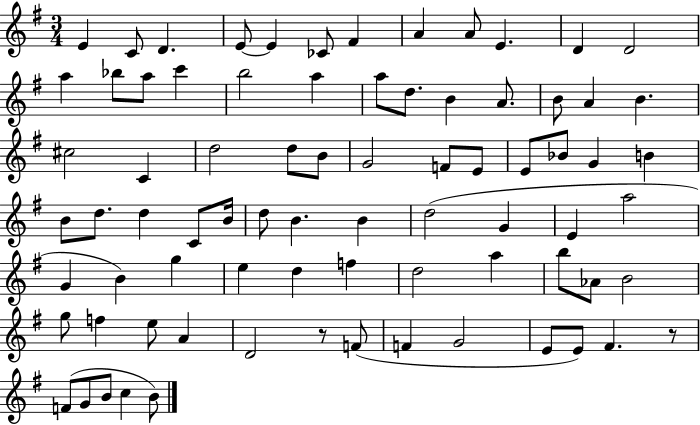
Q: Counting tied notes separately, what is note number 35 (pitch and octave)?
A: Bb4